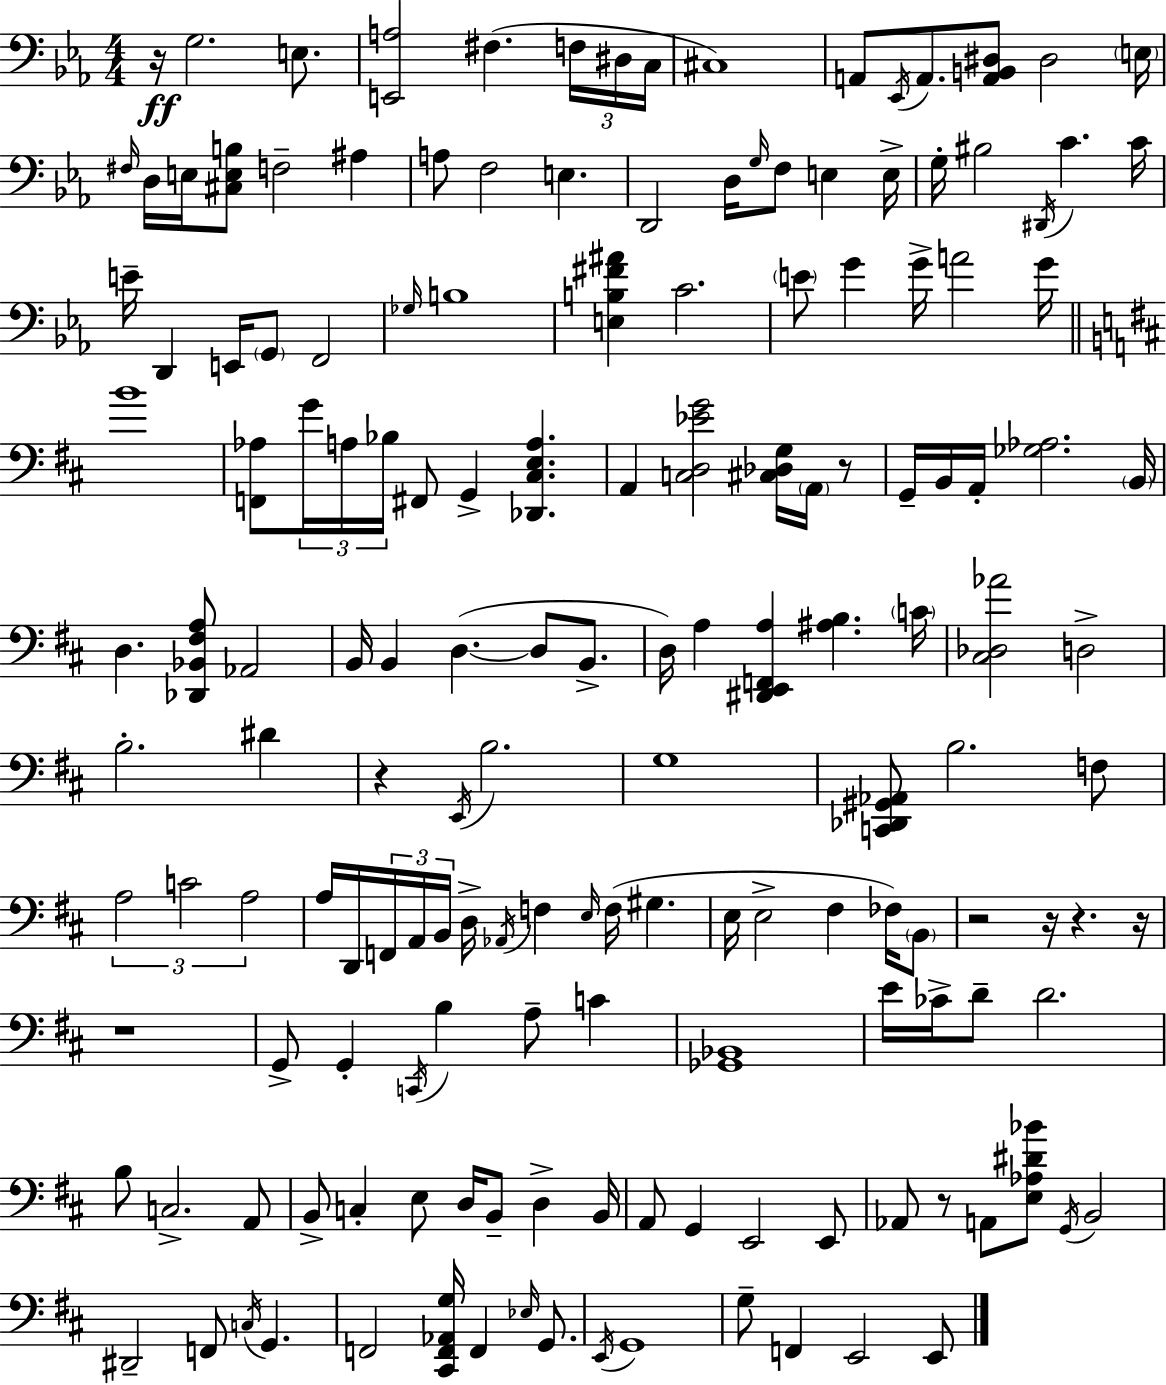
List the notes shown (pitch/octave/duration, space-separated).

R/s G3/h. E3/e. [E2,A3]/h F#3/q. 3(F3/s D#3/s C3/s) C#3/w A2/e {Eb2/s} A2/e. [A2,B2,D#3]/e D#3/h E3/s {F#3/s} D3/s E3/s [C#3,E3,B3]/e F3/h A#3/q A3/e F3/h E3/q. D2/h D3/s {G3/s} F3/e E3/q E3/s G3/s B#3/h {D#2/s} C4/q. C4/s E4/s D2/q E2/s G2/e F2/h {Gb3/s} B3/w [E3,B3,F#4,A#4]/q C4/h. E4/e G4/q G4/s A4/h G4/s B4/w [F2,Ab3]/e 3(G4/s A3/s Bb3/s) F#2/e G2/q [Db2,C#3,E3,A3]/q. A2/q [C3,D3,Eb4,G4]/h [C#3,Db3,G3]/s A2/s R/e G2/s B2/s A2/s [Gb3,Ab3]/h. B2/s D3/q. [Db2,Bb2,F#3,A3]/e Ab2/h B2/s B2/q D3/q. D3/e B2/e. D3/s A3/q [D#2,E2,F2,A3]/q [A#3,B3]/q. C4/s [C#3,Db3,Ab4]/h D3/h B3/h. D#4/q R/q {E2/s} B3/h. G3/w [C2,Db2,G#2,Ab2]/e B3/h. F3/e 3(A3/h C4/h A3/h) A3/s D2/s 3(F2/s A2/s B2/s) D3/s {Ab2/s} F3/q {E3/s} F3/s G#3/q. E3/s E3/h F#3/q Fb3/s B2/e R/h R/s R/q. R/s R/w G2/e G2/q {C2/s} B3/q A3/e C4/q [Gb2,Bb2]/w E4/s Cb4/s D4/e D4/h. B3/e C3/h. A2/e B2/e C3/q E3/e D3/s B2/e D3/q B2/s A2/e G2/q E2/h E2/e Ab2/e R/e A2/e [E3,Ab3,D#4,Bb4]/e {G2/s} B2/h D#2/h F2/e {C3/s} G2/q. F2/h [C#2,F2,Ab2,G3]/s F2/q {Eb3/s} G2/e. {E2/s} G2/w G3/e F2/q E2/h E2/e